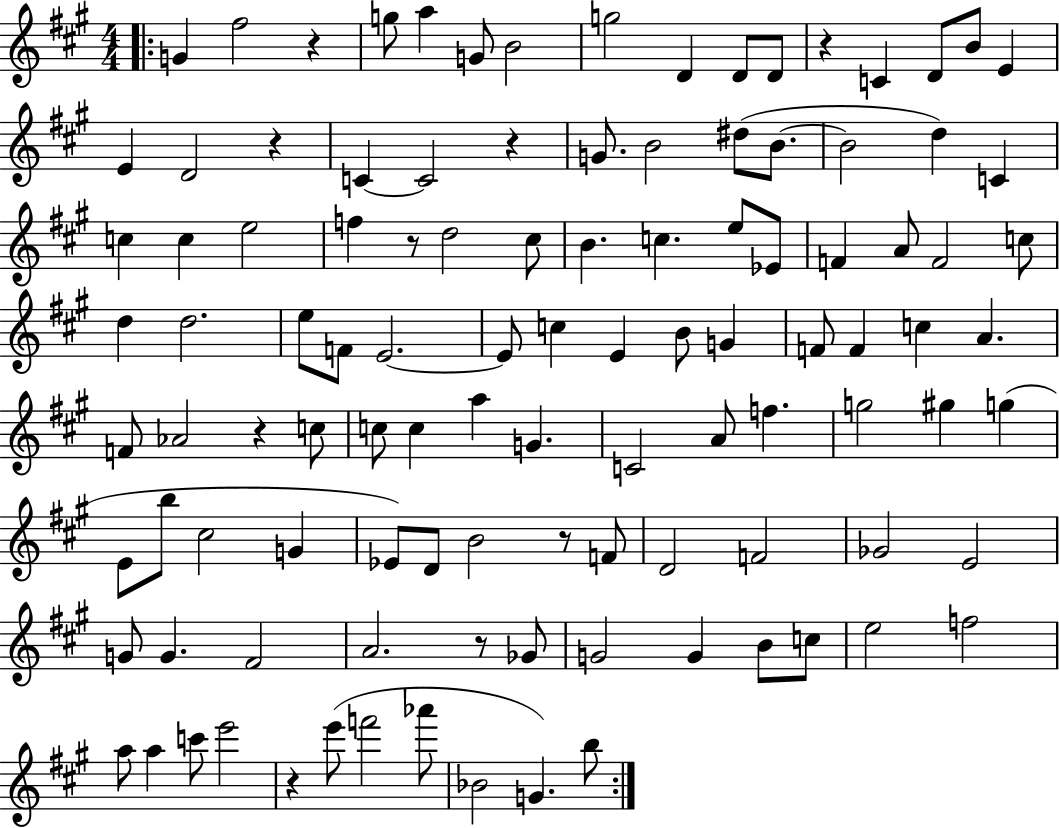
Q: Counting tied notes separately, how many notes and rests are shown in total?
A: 108